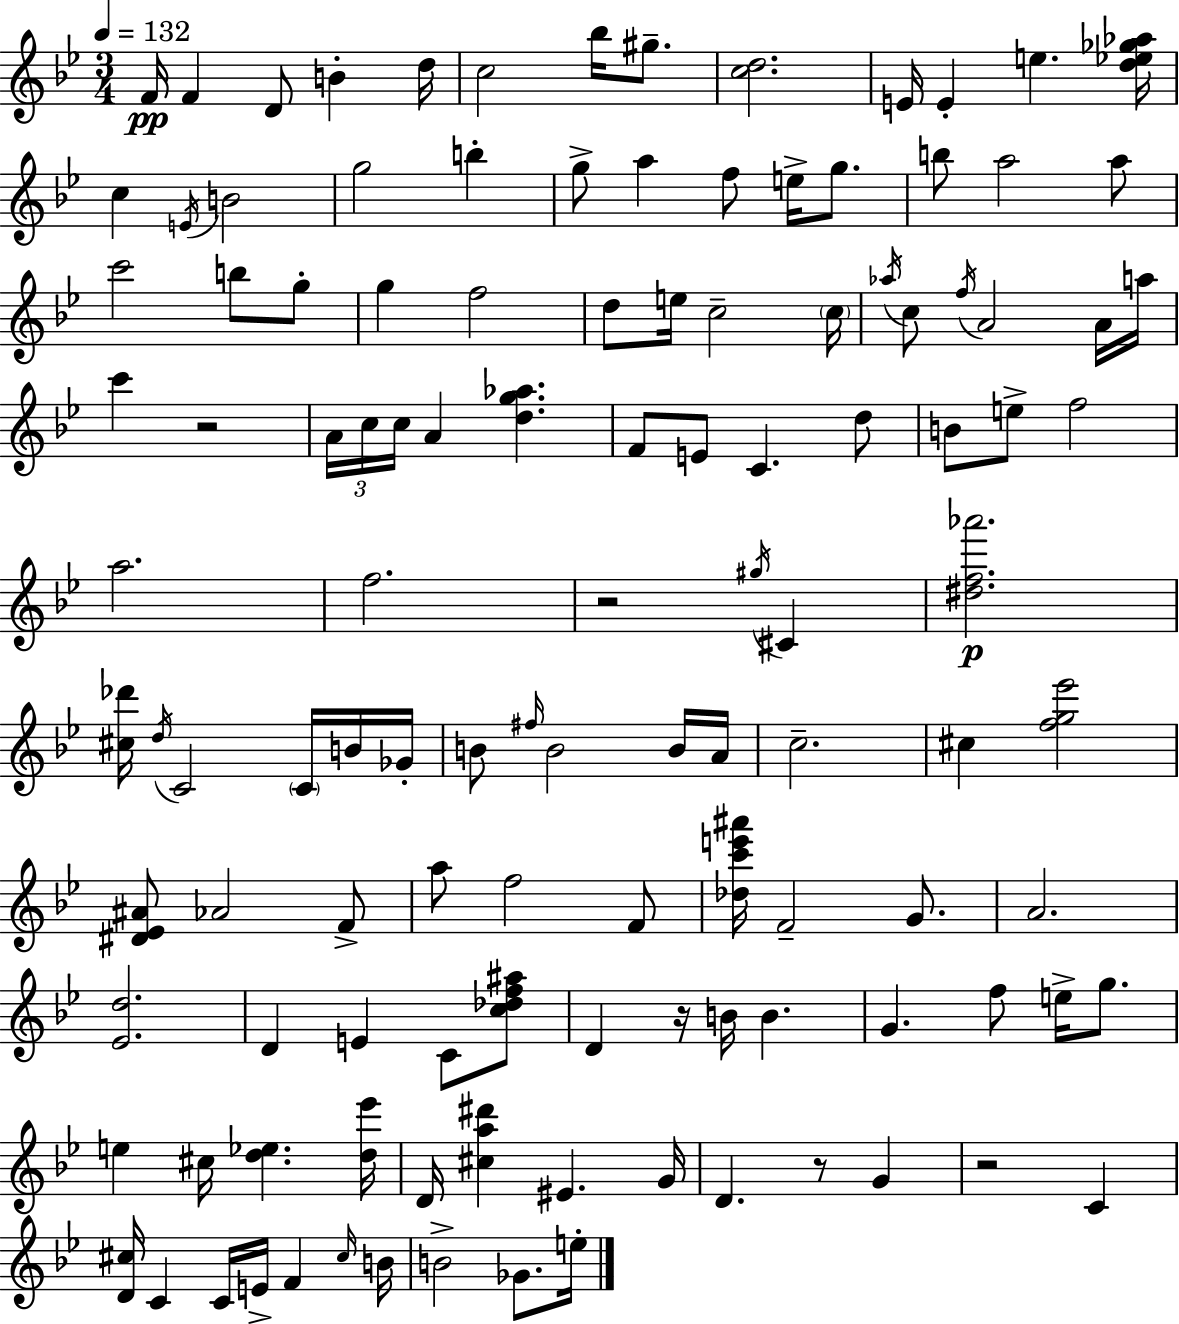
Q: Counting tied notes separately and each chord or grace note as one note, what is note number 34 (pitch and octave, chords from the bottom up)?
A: C5